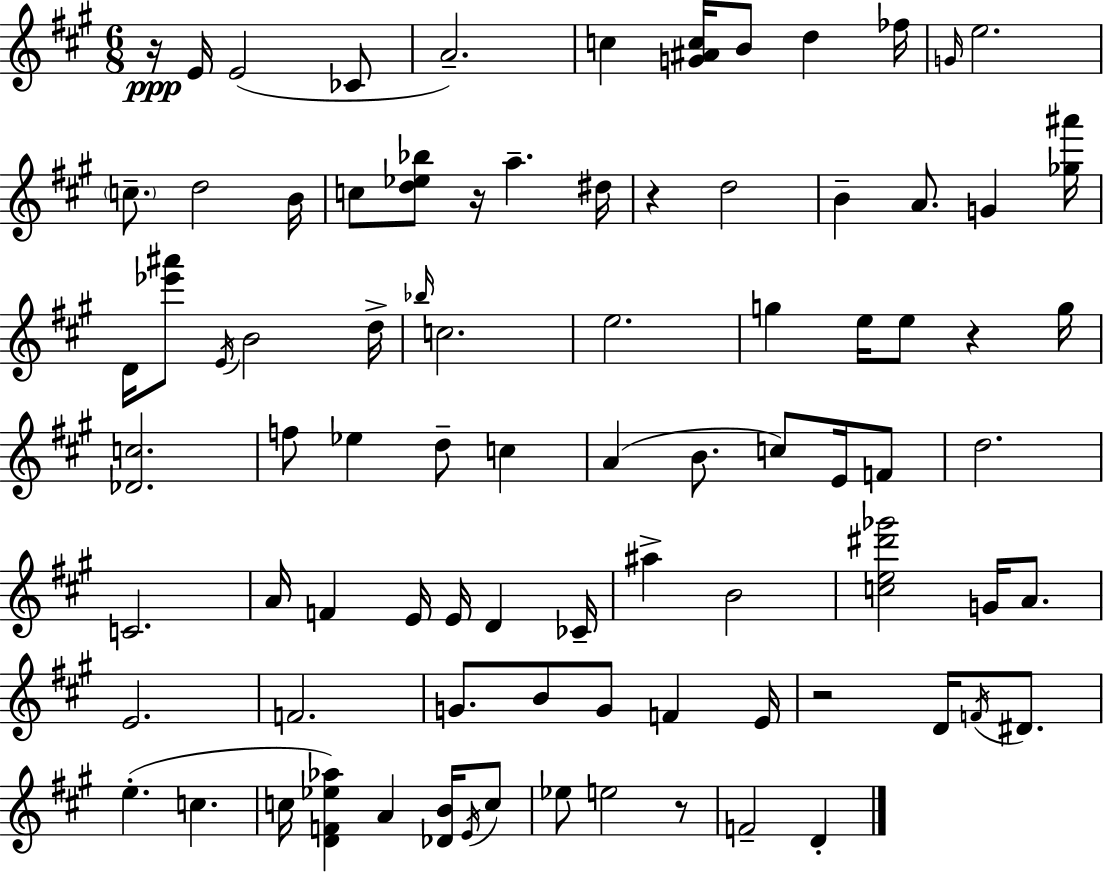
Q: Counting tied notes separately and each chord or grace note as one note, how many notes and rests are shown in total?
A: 86